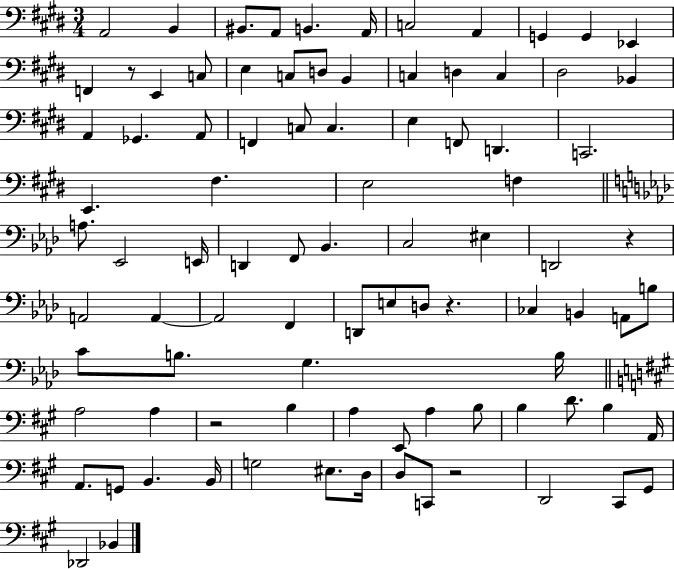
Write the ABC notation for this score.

X:1
T:
M:3/4
L:1/8
K:E clef=bass
A,,4 B,,2 | ^B,,3/2 A,, =B,,3 A,,/2 | =C,4 A,,2 | =G,,2 =G,,2 _E,,2 |
=F,,2 z E,,2 =C, | E,2 =C, =D, B,,2 | =C,2 =D,2 =C,2 | D,4 _B,,2 |
A,,2 _G,,3 A,, | =F,,2 =C, =C,3 | E,2 =F,, =D,,3 | =C,,6 |
E,,3 F,3 | E,4 =F,2 ||
K:Ab clef=bass
=A,3/2 E,,4 =E,,/2 | =D,,2 F,, B,,3 | C,4 ^E,2 | =D,,4 z2 |
=A,,4 =A,,2- | =A,,4 F,,2 | =D,, =E, =D, z3 | _C,2 =B,,2 =A,, =B, |
C =B,3/2 G,3 =B,/2 ||
K:A clef=bass
A,4 A,2 | z4 B,2 | A,2 E,, A,2 B, | B,2 D3/2 B,2 A,,/2 |
A,,3/2 =G,, B,,3 B,,/2 | =G,4 ^E,3/2 D,/2 | D, =C,, z4 | D,,4 C,, G,, |
_D,,4 _B,,2 |]